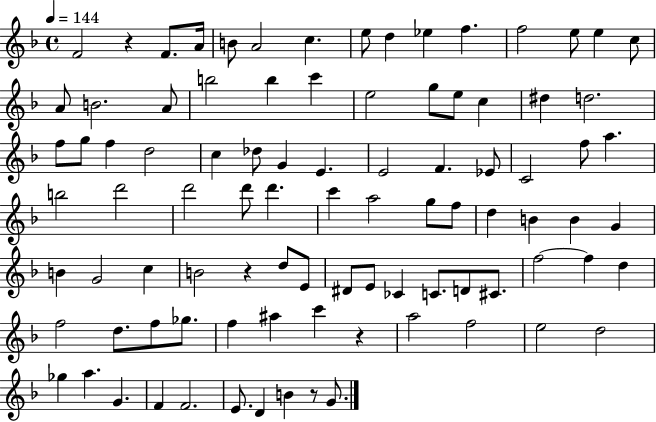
F4/h R/q F4/e. A4/s B4/e A4/h C5/q. E5/e D5/q Eb5/q F5/q. F5/h E5/e E5/q C5/e A4/e B4/h. A4/e B5/h B5/q C6/q E5/h G5/e E5/e C5/q D#5/q D5/h. F5/e G5/e F5/q D5/h C5/q Db5/e G4/q E4/q. E4/h F4/q. Eb4/e C4/h F5/e A5/q. B5/h D6/h D6/h D6/e D6/q. C6/q A5/h G5/e F5/e D5/q B4/q B4/q G4/q B4/q G4/h C5/q B4/h R/q D5/e E4/e D#4/e E4/e Cb4/q C4/e. D4/e C#4/e. F5/h F5/q D5/q F5/h D5/e. F5/e Gb5/e. F5/q A#5/q C6/q R/q A5/h F5/h E5/h D5/h Gb5/q A5/q. G4/q. F4/q F4/h. E4/e. D4/q B4/q R/e G4/e.